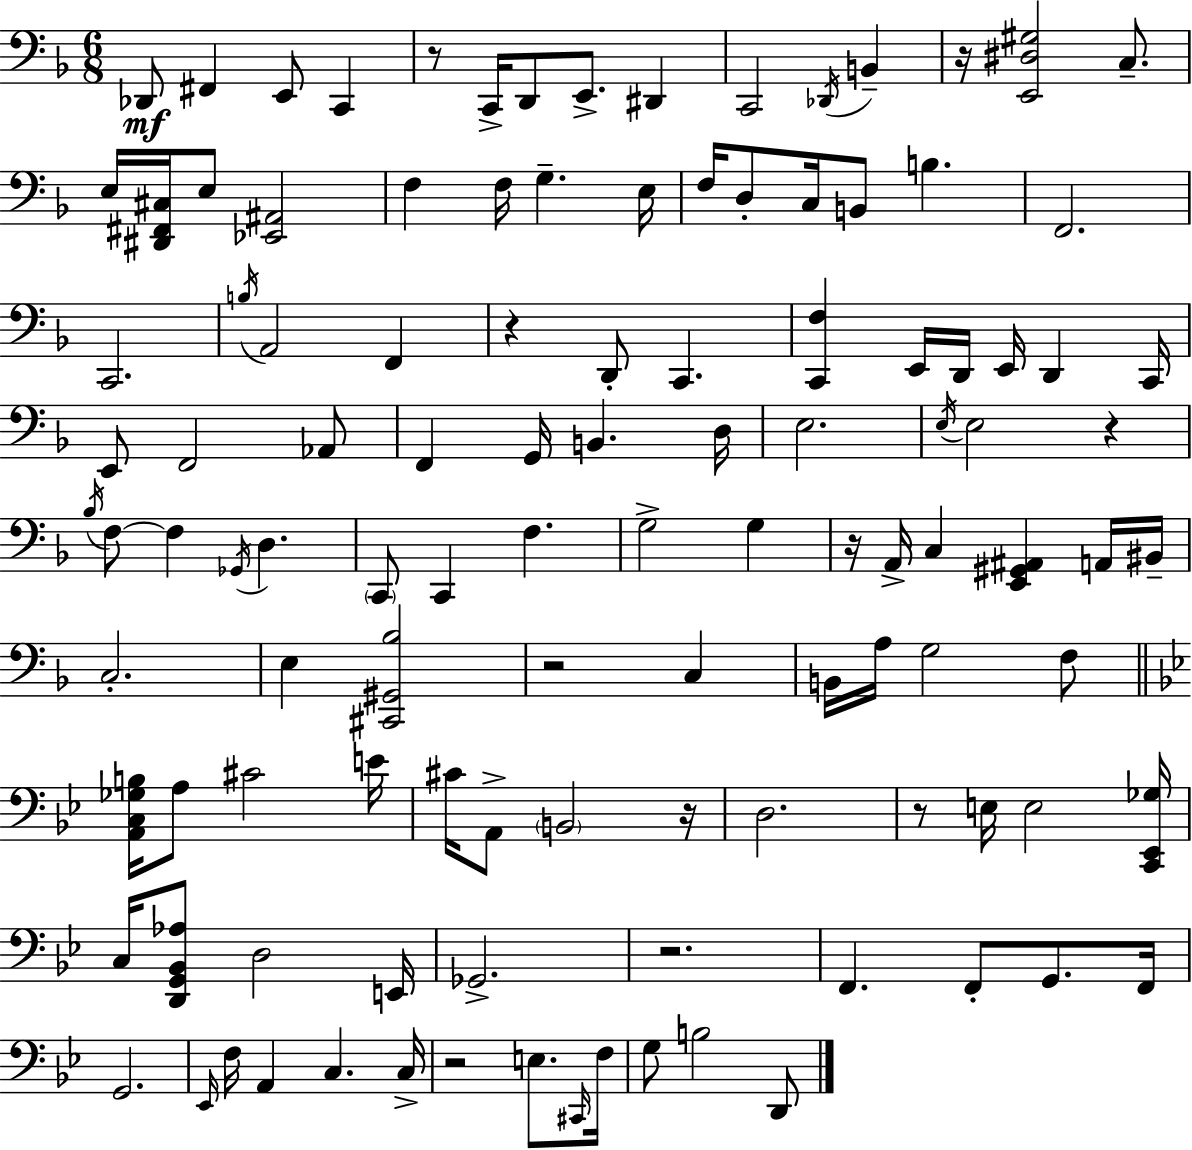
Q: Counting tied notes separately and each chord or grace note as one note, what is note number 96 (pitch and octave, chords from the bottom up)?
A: A2